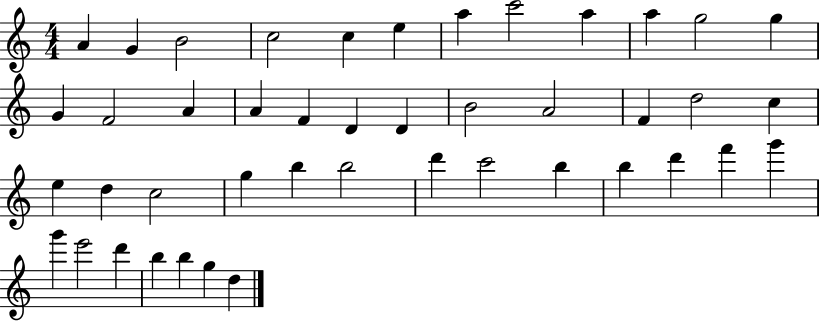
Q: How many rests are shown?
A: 0